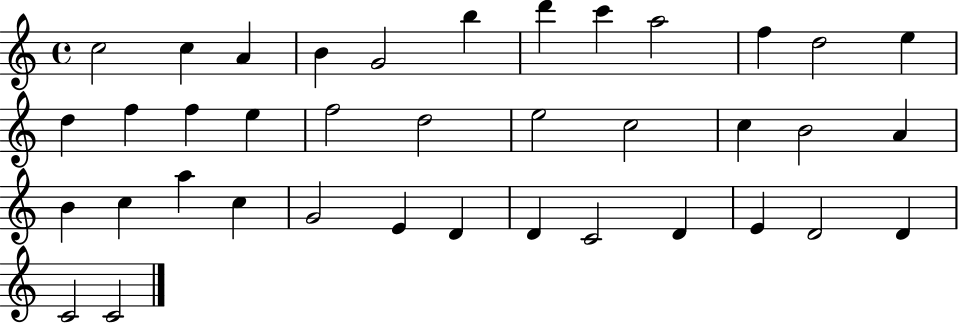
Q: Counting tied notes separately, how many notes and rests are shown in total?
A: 38